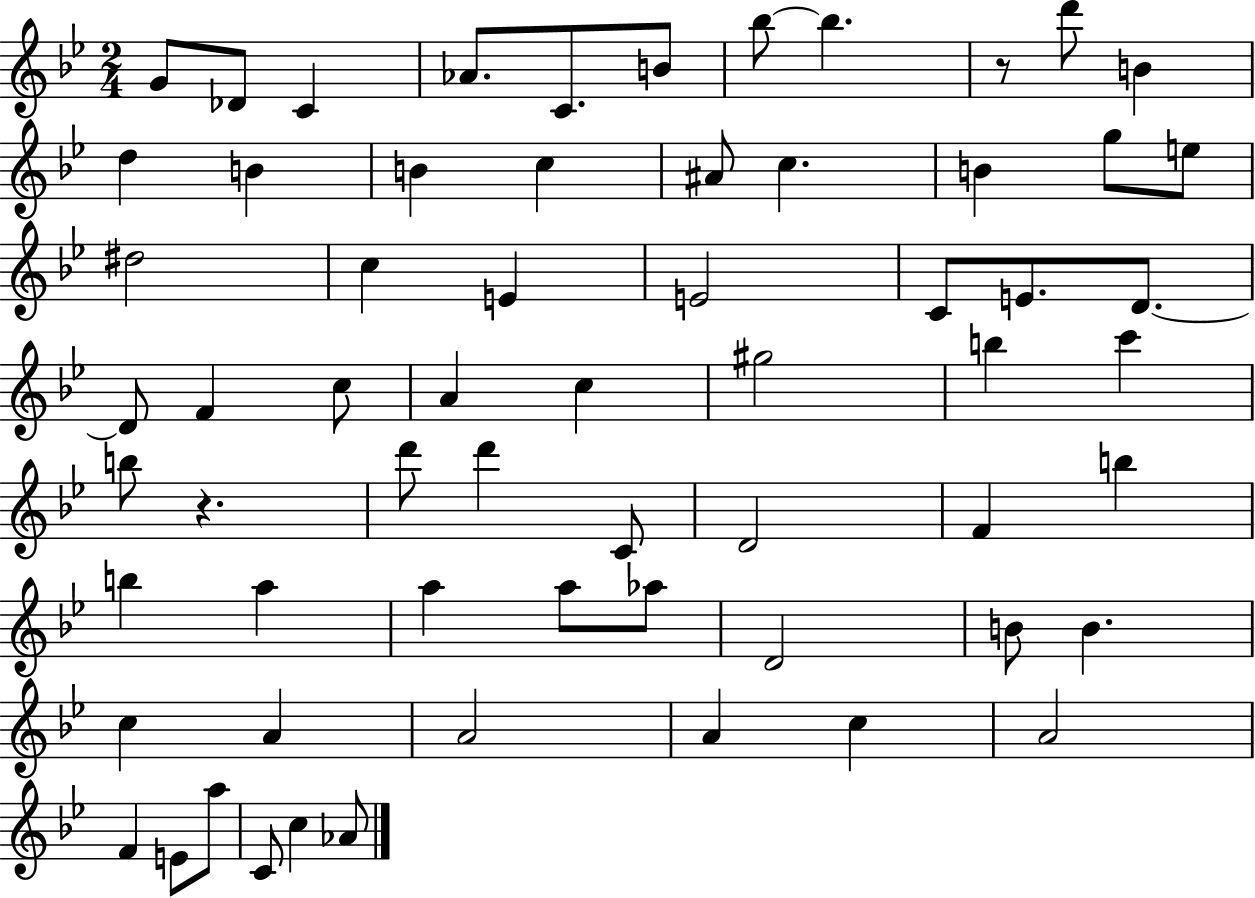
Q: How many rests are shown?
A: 2